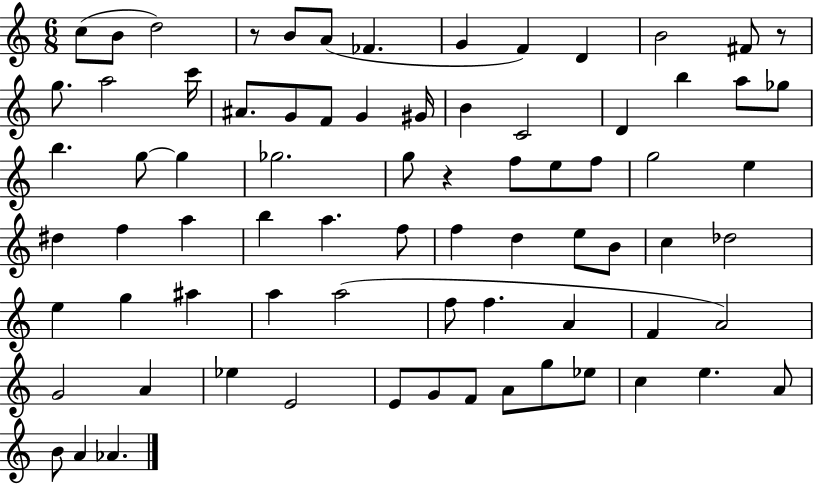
C5/e B4/e D5/h R/e B4/e A4/e Fb4/q. G4/q F4/q D4/q B4/h F#4/e R/e G5/e. A5/h C6/s A#4/e. G4/e F4/e G4/q G#4/s B4/q C4/h D4/q B5/q A5/e Gb5/e B5/q. G5/e G5/q Gb5/h. G5/e R/q F5/e E5/e F5/e G5/h E5/q D#5/q F5/q A5/q B5/q A5/q. F5/e F5/q D5/q E5/e B4/e C5/q Db5/h E5/q G5/q A#5/q A5/q A5/h F5/e F5/q. A4/q F4/q A4/h G4/h A4/q Eb5/q E4/h E4/e G4/e F4/e A4/e G5/e Eb5/e C5/q E5/q. A4/e B4/e A4/q Ab4/q.